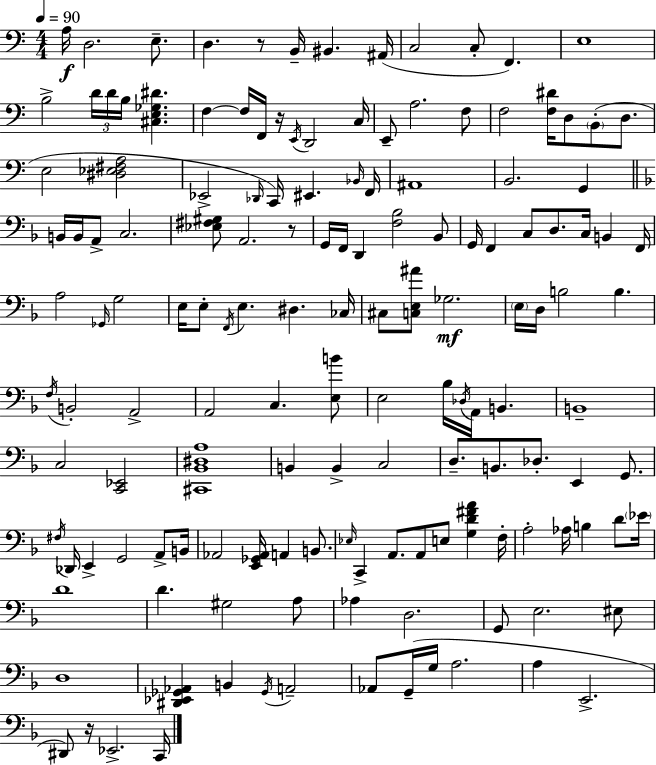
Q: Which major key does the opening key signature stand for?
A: C major